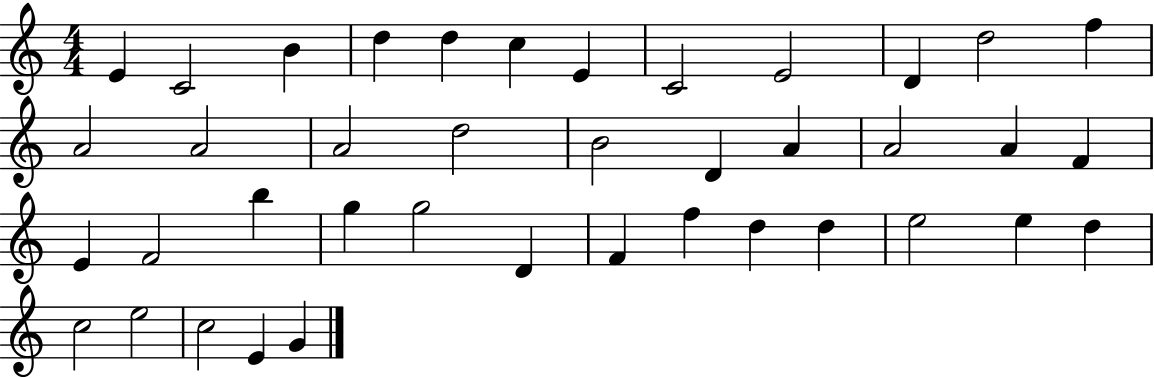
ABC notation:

X:1
T:
M:4/4
L:1/8
K:C
E2 C4 B2 | d2 d2 c2 E2 | C4 E4 | D2 d4 f2 |
A4 A4 | A4 d4 | B4 D2 A2 | A4 A2 F2 |
E2 F4 b2 | g2 g4 D2 | F2 f2 d2 d2 | e4 e2 d2 |
c4 e4 | c4 E2 G2 |]